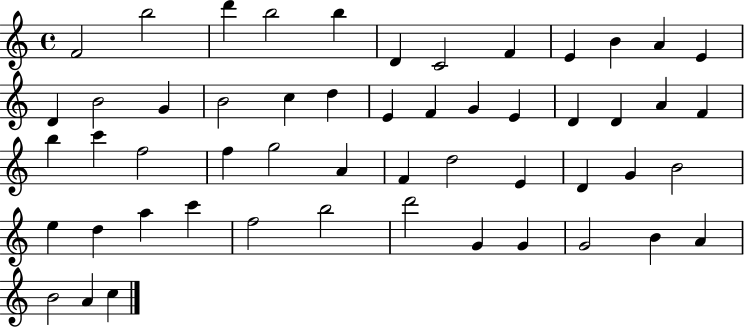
{
  \clef treble
  \time 4/4
  \defaultTimeSignature
  \key c \major
  f'2 b''2 | d'''4 b''2 b''4 | d'4 c'2 f'4 | e'4 b'4 a'4 e'4 | \break d'4 b'2 g'4 | b'2 c''4 d''4 | e'4 f'4 g'4 e'4 | d'4 d'4 a'4 f'4 | \break b''4 c'''4 f''2 | f''4 g''2 a'4 | f'4 d''2 e'4 | d'4 g'4 b'2 | \break e''4 d''4 a''4 c'''4 | f''2 b''2 | d'''2 g'4 g'4 | g'2 b'4 a'4 | \break b'2 a'4 c''4 | \bar "|."
}